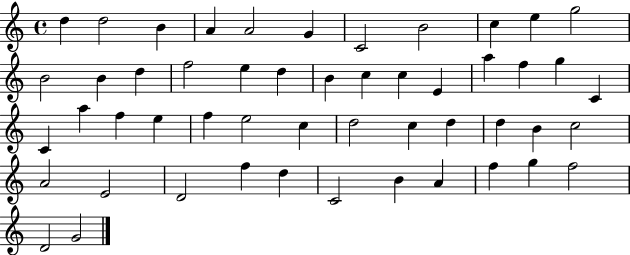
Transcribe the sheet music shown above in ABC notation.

X:1
T:
M:C
L:1/8
K:C
d2 d4 B2 | A2 A4 G2 | C4 B4 | c2 e2 g4 |
B4 B2 d2 | f4 e2 d2 | B2 c2 c2 E2 | a2 f2 g2 C2 |
C2 a2 f2 e2 | f2 e4 c2 | d4 c2 d2 | d2 B2 c4 |
A4 E4 | D4 f2 d2 | C4 B2 A2 | f2 g2 f4 |
D4 G4 |]